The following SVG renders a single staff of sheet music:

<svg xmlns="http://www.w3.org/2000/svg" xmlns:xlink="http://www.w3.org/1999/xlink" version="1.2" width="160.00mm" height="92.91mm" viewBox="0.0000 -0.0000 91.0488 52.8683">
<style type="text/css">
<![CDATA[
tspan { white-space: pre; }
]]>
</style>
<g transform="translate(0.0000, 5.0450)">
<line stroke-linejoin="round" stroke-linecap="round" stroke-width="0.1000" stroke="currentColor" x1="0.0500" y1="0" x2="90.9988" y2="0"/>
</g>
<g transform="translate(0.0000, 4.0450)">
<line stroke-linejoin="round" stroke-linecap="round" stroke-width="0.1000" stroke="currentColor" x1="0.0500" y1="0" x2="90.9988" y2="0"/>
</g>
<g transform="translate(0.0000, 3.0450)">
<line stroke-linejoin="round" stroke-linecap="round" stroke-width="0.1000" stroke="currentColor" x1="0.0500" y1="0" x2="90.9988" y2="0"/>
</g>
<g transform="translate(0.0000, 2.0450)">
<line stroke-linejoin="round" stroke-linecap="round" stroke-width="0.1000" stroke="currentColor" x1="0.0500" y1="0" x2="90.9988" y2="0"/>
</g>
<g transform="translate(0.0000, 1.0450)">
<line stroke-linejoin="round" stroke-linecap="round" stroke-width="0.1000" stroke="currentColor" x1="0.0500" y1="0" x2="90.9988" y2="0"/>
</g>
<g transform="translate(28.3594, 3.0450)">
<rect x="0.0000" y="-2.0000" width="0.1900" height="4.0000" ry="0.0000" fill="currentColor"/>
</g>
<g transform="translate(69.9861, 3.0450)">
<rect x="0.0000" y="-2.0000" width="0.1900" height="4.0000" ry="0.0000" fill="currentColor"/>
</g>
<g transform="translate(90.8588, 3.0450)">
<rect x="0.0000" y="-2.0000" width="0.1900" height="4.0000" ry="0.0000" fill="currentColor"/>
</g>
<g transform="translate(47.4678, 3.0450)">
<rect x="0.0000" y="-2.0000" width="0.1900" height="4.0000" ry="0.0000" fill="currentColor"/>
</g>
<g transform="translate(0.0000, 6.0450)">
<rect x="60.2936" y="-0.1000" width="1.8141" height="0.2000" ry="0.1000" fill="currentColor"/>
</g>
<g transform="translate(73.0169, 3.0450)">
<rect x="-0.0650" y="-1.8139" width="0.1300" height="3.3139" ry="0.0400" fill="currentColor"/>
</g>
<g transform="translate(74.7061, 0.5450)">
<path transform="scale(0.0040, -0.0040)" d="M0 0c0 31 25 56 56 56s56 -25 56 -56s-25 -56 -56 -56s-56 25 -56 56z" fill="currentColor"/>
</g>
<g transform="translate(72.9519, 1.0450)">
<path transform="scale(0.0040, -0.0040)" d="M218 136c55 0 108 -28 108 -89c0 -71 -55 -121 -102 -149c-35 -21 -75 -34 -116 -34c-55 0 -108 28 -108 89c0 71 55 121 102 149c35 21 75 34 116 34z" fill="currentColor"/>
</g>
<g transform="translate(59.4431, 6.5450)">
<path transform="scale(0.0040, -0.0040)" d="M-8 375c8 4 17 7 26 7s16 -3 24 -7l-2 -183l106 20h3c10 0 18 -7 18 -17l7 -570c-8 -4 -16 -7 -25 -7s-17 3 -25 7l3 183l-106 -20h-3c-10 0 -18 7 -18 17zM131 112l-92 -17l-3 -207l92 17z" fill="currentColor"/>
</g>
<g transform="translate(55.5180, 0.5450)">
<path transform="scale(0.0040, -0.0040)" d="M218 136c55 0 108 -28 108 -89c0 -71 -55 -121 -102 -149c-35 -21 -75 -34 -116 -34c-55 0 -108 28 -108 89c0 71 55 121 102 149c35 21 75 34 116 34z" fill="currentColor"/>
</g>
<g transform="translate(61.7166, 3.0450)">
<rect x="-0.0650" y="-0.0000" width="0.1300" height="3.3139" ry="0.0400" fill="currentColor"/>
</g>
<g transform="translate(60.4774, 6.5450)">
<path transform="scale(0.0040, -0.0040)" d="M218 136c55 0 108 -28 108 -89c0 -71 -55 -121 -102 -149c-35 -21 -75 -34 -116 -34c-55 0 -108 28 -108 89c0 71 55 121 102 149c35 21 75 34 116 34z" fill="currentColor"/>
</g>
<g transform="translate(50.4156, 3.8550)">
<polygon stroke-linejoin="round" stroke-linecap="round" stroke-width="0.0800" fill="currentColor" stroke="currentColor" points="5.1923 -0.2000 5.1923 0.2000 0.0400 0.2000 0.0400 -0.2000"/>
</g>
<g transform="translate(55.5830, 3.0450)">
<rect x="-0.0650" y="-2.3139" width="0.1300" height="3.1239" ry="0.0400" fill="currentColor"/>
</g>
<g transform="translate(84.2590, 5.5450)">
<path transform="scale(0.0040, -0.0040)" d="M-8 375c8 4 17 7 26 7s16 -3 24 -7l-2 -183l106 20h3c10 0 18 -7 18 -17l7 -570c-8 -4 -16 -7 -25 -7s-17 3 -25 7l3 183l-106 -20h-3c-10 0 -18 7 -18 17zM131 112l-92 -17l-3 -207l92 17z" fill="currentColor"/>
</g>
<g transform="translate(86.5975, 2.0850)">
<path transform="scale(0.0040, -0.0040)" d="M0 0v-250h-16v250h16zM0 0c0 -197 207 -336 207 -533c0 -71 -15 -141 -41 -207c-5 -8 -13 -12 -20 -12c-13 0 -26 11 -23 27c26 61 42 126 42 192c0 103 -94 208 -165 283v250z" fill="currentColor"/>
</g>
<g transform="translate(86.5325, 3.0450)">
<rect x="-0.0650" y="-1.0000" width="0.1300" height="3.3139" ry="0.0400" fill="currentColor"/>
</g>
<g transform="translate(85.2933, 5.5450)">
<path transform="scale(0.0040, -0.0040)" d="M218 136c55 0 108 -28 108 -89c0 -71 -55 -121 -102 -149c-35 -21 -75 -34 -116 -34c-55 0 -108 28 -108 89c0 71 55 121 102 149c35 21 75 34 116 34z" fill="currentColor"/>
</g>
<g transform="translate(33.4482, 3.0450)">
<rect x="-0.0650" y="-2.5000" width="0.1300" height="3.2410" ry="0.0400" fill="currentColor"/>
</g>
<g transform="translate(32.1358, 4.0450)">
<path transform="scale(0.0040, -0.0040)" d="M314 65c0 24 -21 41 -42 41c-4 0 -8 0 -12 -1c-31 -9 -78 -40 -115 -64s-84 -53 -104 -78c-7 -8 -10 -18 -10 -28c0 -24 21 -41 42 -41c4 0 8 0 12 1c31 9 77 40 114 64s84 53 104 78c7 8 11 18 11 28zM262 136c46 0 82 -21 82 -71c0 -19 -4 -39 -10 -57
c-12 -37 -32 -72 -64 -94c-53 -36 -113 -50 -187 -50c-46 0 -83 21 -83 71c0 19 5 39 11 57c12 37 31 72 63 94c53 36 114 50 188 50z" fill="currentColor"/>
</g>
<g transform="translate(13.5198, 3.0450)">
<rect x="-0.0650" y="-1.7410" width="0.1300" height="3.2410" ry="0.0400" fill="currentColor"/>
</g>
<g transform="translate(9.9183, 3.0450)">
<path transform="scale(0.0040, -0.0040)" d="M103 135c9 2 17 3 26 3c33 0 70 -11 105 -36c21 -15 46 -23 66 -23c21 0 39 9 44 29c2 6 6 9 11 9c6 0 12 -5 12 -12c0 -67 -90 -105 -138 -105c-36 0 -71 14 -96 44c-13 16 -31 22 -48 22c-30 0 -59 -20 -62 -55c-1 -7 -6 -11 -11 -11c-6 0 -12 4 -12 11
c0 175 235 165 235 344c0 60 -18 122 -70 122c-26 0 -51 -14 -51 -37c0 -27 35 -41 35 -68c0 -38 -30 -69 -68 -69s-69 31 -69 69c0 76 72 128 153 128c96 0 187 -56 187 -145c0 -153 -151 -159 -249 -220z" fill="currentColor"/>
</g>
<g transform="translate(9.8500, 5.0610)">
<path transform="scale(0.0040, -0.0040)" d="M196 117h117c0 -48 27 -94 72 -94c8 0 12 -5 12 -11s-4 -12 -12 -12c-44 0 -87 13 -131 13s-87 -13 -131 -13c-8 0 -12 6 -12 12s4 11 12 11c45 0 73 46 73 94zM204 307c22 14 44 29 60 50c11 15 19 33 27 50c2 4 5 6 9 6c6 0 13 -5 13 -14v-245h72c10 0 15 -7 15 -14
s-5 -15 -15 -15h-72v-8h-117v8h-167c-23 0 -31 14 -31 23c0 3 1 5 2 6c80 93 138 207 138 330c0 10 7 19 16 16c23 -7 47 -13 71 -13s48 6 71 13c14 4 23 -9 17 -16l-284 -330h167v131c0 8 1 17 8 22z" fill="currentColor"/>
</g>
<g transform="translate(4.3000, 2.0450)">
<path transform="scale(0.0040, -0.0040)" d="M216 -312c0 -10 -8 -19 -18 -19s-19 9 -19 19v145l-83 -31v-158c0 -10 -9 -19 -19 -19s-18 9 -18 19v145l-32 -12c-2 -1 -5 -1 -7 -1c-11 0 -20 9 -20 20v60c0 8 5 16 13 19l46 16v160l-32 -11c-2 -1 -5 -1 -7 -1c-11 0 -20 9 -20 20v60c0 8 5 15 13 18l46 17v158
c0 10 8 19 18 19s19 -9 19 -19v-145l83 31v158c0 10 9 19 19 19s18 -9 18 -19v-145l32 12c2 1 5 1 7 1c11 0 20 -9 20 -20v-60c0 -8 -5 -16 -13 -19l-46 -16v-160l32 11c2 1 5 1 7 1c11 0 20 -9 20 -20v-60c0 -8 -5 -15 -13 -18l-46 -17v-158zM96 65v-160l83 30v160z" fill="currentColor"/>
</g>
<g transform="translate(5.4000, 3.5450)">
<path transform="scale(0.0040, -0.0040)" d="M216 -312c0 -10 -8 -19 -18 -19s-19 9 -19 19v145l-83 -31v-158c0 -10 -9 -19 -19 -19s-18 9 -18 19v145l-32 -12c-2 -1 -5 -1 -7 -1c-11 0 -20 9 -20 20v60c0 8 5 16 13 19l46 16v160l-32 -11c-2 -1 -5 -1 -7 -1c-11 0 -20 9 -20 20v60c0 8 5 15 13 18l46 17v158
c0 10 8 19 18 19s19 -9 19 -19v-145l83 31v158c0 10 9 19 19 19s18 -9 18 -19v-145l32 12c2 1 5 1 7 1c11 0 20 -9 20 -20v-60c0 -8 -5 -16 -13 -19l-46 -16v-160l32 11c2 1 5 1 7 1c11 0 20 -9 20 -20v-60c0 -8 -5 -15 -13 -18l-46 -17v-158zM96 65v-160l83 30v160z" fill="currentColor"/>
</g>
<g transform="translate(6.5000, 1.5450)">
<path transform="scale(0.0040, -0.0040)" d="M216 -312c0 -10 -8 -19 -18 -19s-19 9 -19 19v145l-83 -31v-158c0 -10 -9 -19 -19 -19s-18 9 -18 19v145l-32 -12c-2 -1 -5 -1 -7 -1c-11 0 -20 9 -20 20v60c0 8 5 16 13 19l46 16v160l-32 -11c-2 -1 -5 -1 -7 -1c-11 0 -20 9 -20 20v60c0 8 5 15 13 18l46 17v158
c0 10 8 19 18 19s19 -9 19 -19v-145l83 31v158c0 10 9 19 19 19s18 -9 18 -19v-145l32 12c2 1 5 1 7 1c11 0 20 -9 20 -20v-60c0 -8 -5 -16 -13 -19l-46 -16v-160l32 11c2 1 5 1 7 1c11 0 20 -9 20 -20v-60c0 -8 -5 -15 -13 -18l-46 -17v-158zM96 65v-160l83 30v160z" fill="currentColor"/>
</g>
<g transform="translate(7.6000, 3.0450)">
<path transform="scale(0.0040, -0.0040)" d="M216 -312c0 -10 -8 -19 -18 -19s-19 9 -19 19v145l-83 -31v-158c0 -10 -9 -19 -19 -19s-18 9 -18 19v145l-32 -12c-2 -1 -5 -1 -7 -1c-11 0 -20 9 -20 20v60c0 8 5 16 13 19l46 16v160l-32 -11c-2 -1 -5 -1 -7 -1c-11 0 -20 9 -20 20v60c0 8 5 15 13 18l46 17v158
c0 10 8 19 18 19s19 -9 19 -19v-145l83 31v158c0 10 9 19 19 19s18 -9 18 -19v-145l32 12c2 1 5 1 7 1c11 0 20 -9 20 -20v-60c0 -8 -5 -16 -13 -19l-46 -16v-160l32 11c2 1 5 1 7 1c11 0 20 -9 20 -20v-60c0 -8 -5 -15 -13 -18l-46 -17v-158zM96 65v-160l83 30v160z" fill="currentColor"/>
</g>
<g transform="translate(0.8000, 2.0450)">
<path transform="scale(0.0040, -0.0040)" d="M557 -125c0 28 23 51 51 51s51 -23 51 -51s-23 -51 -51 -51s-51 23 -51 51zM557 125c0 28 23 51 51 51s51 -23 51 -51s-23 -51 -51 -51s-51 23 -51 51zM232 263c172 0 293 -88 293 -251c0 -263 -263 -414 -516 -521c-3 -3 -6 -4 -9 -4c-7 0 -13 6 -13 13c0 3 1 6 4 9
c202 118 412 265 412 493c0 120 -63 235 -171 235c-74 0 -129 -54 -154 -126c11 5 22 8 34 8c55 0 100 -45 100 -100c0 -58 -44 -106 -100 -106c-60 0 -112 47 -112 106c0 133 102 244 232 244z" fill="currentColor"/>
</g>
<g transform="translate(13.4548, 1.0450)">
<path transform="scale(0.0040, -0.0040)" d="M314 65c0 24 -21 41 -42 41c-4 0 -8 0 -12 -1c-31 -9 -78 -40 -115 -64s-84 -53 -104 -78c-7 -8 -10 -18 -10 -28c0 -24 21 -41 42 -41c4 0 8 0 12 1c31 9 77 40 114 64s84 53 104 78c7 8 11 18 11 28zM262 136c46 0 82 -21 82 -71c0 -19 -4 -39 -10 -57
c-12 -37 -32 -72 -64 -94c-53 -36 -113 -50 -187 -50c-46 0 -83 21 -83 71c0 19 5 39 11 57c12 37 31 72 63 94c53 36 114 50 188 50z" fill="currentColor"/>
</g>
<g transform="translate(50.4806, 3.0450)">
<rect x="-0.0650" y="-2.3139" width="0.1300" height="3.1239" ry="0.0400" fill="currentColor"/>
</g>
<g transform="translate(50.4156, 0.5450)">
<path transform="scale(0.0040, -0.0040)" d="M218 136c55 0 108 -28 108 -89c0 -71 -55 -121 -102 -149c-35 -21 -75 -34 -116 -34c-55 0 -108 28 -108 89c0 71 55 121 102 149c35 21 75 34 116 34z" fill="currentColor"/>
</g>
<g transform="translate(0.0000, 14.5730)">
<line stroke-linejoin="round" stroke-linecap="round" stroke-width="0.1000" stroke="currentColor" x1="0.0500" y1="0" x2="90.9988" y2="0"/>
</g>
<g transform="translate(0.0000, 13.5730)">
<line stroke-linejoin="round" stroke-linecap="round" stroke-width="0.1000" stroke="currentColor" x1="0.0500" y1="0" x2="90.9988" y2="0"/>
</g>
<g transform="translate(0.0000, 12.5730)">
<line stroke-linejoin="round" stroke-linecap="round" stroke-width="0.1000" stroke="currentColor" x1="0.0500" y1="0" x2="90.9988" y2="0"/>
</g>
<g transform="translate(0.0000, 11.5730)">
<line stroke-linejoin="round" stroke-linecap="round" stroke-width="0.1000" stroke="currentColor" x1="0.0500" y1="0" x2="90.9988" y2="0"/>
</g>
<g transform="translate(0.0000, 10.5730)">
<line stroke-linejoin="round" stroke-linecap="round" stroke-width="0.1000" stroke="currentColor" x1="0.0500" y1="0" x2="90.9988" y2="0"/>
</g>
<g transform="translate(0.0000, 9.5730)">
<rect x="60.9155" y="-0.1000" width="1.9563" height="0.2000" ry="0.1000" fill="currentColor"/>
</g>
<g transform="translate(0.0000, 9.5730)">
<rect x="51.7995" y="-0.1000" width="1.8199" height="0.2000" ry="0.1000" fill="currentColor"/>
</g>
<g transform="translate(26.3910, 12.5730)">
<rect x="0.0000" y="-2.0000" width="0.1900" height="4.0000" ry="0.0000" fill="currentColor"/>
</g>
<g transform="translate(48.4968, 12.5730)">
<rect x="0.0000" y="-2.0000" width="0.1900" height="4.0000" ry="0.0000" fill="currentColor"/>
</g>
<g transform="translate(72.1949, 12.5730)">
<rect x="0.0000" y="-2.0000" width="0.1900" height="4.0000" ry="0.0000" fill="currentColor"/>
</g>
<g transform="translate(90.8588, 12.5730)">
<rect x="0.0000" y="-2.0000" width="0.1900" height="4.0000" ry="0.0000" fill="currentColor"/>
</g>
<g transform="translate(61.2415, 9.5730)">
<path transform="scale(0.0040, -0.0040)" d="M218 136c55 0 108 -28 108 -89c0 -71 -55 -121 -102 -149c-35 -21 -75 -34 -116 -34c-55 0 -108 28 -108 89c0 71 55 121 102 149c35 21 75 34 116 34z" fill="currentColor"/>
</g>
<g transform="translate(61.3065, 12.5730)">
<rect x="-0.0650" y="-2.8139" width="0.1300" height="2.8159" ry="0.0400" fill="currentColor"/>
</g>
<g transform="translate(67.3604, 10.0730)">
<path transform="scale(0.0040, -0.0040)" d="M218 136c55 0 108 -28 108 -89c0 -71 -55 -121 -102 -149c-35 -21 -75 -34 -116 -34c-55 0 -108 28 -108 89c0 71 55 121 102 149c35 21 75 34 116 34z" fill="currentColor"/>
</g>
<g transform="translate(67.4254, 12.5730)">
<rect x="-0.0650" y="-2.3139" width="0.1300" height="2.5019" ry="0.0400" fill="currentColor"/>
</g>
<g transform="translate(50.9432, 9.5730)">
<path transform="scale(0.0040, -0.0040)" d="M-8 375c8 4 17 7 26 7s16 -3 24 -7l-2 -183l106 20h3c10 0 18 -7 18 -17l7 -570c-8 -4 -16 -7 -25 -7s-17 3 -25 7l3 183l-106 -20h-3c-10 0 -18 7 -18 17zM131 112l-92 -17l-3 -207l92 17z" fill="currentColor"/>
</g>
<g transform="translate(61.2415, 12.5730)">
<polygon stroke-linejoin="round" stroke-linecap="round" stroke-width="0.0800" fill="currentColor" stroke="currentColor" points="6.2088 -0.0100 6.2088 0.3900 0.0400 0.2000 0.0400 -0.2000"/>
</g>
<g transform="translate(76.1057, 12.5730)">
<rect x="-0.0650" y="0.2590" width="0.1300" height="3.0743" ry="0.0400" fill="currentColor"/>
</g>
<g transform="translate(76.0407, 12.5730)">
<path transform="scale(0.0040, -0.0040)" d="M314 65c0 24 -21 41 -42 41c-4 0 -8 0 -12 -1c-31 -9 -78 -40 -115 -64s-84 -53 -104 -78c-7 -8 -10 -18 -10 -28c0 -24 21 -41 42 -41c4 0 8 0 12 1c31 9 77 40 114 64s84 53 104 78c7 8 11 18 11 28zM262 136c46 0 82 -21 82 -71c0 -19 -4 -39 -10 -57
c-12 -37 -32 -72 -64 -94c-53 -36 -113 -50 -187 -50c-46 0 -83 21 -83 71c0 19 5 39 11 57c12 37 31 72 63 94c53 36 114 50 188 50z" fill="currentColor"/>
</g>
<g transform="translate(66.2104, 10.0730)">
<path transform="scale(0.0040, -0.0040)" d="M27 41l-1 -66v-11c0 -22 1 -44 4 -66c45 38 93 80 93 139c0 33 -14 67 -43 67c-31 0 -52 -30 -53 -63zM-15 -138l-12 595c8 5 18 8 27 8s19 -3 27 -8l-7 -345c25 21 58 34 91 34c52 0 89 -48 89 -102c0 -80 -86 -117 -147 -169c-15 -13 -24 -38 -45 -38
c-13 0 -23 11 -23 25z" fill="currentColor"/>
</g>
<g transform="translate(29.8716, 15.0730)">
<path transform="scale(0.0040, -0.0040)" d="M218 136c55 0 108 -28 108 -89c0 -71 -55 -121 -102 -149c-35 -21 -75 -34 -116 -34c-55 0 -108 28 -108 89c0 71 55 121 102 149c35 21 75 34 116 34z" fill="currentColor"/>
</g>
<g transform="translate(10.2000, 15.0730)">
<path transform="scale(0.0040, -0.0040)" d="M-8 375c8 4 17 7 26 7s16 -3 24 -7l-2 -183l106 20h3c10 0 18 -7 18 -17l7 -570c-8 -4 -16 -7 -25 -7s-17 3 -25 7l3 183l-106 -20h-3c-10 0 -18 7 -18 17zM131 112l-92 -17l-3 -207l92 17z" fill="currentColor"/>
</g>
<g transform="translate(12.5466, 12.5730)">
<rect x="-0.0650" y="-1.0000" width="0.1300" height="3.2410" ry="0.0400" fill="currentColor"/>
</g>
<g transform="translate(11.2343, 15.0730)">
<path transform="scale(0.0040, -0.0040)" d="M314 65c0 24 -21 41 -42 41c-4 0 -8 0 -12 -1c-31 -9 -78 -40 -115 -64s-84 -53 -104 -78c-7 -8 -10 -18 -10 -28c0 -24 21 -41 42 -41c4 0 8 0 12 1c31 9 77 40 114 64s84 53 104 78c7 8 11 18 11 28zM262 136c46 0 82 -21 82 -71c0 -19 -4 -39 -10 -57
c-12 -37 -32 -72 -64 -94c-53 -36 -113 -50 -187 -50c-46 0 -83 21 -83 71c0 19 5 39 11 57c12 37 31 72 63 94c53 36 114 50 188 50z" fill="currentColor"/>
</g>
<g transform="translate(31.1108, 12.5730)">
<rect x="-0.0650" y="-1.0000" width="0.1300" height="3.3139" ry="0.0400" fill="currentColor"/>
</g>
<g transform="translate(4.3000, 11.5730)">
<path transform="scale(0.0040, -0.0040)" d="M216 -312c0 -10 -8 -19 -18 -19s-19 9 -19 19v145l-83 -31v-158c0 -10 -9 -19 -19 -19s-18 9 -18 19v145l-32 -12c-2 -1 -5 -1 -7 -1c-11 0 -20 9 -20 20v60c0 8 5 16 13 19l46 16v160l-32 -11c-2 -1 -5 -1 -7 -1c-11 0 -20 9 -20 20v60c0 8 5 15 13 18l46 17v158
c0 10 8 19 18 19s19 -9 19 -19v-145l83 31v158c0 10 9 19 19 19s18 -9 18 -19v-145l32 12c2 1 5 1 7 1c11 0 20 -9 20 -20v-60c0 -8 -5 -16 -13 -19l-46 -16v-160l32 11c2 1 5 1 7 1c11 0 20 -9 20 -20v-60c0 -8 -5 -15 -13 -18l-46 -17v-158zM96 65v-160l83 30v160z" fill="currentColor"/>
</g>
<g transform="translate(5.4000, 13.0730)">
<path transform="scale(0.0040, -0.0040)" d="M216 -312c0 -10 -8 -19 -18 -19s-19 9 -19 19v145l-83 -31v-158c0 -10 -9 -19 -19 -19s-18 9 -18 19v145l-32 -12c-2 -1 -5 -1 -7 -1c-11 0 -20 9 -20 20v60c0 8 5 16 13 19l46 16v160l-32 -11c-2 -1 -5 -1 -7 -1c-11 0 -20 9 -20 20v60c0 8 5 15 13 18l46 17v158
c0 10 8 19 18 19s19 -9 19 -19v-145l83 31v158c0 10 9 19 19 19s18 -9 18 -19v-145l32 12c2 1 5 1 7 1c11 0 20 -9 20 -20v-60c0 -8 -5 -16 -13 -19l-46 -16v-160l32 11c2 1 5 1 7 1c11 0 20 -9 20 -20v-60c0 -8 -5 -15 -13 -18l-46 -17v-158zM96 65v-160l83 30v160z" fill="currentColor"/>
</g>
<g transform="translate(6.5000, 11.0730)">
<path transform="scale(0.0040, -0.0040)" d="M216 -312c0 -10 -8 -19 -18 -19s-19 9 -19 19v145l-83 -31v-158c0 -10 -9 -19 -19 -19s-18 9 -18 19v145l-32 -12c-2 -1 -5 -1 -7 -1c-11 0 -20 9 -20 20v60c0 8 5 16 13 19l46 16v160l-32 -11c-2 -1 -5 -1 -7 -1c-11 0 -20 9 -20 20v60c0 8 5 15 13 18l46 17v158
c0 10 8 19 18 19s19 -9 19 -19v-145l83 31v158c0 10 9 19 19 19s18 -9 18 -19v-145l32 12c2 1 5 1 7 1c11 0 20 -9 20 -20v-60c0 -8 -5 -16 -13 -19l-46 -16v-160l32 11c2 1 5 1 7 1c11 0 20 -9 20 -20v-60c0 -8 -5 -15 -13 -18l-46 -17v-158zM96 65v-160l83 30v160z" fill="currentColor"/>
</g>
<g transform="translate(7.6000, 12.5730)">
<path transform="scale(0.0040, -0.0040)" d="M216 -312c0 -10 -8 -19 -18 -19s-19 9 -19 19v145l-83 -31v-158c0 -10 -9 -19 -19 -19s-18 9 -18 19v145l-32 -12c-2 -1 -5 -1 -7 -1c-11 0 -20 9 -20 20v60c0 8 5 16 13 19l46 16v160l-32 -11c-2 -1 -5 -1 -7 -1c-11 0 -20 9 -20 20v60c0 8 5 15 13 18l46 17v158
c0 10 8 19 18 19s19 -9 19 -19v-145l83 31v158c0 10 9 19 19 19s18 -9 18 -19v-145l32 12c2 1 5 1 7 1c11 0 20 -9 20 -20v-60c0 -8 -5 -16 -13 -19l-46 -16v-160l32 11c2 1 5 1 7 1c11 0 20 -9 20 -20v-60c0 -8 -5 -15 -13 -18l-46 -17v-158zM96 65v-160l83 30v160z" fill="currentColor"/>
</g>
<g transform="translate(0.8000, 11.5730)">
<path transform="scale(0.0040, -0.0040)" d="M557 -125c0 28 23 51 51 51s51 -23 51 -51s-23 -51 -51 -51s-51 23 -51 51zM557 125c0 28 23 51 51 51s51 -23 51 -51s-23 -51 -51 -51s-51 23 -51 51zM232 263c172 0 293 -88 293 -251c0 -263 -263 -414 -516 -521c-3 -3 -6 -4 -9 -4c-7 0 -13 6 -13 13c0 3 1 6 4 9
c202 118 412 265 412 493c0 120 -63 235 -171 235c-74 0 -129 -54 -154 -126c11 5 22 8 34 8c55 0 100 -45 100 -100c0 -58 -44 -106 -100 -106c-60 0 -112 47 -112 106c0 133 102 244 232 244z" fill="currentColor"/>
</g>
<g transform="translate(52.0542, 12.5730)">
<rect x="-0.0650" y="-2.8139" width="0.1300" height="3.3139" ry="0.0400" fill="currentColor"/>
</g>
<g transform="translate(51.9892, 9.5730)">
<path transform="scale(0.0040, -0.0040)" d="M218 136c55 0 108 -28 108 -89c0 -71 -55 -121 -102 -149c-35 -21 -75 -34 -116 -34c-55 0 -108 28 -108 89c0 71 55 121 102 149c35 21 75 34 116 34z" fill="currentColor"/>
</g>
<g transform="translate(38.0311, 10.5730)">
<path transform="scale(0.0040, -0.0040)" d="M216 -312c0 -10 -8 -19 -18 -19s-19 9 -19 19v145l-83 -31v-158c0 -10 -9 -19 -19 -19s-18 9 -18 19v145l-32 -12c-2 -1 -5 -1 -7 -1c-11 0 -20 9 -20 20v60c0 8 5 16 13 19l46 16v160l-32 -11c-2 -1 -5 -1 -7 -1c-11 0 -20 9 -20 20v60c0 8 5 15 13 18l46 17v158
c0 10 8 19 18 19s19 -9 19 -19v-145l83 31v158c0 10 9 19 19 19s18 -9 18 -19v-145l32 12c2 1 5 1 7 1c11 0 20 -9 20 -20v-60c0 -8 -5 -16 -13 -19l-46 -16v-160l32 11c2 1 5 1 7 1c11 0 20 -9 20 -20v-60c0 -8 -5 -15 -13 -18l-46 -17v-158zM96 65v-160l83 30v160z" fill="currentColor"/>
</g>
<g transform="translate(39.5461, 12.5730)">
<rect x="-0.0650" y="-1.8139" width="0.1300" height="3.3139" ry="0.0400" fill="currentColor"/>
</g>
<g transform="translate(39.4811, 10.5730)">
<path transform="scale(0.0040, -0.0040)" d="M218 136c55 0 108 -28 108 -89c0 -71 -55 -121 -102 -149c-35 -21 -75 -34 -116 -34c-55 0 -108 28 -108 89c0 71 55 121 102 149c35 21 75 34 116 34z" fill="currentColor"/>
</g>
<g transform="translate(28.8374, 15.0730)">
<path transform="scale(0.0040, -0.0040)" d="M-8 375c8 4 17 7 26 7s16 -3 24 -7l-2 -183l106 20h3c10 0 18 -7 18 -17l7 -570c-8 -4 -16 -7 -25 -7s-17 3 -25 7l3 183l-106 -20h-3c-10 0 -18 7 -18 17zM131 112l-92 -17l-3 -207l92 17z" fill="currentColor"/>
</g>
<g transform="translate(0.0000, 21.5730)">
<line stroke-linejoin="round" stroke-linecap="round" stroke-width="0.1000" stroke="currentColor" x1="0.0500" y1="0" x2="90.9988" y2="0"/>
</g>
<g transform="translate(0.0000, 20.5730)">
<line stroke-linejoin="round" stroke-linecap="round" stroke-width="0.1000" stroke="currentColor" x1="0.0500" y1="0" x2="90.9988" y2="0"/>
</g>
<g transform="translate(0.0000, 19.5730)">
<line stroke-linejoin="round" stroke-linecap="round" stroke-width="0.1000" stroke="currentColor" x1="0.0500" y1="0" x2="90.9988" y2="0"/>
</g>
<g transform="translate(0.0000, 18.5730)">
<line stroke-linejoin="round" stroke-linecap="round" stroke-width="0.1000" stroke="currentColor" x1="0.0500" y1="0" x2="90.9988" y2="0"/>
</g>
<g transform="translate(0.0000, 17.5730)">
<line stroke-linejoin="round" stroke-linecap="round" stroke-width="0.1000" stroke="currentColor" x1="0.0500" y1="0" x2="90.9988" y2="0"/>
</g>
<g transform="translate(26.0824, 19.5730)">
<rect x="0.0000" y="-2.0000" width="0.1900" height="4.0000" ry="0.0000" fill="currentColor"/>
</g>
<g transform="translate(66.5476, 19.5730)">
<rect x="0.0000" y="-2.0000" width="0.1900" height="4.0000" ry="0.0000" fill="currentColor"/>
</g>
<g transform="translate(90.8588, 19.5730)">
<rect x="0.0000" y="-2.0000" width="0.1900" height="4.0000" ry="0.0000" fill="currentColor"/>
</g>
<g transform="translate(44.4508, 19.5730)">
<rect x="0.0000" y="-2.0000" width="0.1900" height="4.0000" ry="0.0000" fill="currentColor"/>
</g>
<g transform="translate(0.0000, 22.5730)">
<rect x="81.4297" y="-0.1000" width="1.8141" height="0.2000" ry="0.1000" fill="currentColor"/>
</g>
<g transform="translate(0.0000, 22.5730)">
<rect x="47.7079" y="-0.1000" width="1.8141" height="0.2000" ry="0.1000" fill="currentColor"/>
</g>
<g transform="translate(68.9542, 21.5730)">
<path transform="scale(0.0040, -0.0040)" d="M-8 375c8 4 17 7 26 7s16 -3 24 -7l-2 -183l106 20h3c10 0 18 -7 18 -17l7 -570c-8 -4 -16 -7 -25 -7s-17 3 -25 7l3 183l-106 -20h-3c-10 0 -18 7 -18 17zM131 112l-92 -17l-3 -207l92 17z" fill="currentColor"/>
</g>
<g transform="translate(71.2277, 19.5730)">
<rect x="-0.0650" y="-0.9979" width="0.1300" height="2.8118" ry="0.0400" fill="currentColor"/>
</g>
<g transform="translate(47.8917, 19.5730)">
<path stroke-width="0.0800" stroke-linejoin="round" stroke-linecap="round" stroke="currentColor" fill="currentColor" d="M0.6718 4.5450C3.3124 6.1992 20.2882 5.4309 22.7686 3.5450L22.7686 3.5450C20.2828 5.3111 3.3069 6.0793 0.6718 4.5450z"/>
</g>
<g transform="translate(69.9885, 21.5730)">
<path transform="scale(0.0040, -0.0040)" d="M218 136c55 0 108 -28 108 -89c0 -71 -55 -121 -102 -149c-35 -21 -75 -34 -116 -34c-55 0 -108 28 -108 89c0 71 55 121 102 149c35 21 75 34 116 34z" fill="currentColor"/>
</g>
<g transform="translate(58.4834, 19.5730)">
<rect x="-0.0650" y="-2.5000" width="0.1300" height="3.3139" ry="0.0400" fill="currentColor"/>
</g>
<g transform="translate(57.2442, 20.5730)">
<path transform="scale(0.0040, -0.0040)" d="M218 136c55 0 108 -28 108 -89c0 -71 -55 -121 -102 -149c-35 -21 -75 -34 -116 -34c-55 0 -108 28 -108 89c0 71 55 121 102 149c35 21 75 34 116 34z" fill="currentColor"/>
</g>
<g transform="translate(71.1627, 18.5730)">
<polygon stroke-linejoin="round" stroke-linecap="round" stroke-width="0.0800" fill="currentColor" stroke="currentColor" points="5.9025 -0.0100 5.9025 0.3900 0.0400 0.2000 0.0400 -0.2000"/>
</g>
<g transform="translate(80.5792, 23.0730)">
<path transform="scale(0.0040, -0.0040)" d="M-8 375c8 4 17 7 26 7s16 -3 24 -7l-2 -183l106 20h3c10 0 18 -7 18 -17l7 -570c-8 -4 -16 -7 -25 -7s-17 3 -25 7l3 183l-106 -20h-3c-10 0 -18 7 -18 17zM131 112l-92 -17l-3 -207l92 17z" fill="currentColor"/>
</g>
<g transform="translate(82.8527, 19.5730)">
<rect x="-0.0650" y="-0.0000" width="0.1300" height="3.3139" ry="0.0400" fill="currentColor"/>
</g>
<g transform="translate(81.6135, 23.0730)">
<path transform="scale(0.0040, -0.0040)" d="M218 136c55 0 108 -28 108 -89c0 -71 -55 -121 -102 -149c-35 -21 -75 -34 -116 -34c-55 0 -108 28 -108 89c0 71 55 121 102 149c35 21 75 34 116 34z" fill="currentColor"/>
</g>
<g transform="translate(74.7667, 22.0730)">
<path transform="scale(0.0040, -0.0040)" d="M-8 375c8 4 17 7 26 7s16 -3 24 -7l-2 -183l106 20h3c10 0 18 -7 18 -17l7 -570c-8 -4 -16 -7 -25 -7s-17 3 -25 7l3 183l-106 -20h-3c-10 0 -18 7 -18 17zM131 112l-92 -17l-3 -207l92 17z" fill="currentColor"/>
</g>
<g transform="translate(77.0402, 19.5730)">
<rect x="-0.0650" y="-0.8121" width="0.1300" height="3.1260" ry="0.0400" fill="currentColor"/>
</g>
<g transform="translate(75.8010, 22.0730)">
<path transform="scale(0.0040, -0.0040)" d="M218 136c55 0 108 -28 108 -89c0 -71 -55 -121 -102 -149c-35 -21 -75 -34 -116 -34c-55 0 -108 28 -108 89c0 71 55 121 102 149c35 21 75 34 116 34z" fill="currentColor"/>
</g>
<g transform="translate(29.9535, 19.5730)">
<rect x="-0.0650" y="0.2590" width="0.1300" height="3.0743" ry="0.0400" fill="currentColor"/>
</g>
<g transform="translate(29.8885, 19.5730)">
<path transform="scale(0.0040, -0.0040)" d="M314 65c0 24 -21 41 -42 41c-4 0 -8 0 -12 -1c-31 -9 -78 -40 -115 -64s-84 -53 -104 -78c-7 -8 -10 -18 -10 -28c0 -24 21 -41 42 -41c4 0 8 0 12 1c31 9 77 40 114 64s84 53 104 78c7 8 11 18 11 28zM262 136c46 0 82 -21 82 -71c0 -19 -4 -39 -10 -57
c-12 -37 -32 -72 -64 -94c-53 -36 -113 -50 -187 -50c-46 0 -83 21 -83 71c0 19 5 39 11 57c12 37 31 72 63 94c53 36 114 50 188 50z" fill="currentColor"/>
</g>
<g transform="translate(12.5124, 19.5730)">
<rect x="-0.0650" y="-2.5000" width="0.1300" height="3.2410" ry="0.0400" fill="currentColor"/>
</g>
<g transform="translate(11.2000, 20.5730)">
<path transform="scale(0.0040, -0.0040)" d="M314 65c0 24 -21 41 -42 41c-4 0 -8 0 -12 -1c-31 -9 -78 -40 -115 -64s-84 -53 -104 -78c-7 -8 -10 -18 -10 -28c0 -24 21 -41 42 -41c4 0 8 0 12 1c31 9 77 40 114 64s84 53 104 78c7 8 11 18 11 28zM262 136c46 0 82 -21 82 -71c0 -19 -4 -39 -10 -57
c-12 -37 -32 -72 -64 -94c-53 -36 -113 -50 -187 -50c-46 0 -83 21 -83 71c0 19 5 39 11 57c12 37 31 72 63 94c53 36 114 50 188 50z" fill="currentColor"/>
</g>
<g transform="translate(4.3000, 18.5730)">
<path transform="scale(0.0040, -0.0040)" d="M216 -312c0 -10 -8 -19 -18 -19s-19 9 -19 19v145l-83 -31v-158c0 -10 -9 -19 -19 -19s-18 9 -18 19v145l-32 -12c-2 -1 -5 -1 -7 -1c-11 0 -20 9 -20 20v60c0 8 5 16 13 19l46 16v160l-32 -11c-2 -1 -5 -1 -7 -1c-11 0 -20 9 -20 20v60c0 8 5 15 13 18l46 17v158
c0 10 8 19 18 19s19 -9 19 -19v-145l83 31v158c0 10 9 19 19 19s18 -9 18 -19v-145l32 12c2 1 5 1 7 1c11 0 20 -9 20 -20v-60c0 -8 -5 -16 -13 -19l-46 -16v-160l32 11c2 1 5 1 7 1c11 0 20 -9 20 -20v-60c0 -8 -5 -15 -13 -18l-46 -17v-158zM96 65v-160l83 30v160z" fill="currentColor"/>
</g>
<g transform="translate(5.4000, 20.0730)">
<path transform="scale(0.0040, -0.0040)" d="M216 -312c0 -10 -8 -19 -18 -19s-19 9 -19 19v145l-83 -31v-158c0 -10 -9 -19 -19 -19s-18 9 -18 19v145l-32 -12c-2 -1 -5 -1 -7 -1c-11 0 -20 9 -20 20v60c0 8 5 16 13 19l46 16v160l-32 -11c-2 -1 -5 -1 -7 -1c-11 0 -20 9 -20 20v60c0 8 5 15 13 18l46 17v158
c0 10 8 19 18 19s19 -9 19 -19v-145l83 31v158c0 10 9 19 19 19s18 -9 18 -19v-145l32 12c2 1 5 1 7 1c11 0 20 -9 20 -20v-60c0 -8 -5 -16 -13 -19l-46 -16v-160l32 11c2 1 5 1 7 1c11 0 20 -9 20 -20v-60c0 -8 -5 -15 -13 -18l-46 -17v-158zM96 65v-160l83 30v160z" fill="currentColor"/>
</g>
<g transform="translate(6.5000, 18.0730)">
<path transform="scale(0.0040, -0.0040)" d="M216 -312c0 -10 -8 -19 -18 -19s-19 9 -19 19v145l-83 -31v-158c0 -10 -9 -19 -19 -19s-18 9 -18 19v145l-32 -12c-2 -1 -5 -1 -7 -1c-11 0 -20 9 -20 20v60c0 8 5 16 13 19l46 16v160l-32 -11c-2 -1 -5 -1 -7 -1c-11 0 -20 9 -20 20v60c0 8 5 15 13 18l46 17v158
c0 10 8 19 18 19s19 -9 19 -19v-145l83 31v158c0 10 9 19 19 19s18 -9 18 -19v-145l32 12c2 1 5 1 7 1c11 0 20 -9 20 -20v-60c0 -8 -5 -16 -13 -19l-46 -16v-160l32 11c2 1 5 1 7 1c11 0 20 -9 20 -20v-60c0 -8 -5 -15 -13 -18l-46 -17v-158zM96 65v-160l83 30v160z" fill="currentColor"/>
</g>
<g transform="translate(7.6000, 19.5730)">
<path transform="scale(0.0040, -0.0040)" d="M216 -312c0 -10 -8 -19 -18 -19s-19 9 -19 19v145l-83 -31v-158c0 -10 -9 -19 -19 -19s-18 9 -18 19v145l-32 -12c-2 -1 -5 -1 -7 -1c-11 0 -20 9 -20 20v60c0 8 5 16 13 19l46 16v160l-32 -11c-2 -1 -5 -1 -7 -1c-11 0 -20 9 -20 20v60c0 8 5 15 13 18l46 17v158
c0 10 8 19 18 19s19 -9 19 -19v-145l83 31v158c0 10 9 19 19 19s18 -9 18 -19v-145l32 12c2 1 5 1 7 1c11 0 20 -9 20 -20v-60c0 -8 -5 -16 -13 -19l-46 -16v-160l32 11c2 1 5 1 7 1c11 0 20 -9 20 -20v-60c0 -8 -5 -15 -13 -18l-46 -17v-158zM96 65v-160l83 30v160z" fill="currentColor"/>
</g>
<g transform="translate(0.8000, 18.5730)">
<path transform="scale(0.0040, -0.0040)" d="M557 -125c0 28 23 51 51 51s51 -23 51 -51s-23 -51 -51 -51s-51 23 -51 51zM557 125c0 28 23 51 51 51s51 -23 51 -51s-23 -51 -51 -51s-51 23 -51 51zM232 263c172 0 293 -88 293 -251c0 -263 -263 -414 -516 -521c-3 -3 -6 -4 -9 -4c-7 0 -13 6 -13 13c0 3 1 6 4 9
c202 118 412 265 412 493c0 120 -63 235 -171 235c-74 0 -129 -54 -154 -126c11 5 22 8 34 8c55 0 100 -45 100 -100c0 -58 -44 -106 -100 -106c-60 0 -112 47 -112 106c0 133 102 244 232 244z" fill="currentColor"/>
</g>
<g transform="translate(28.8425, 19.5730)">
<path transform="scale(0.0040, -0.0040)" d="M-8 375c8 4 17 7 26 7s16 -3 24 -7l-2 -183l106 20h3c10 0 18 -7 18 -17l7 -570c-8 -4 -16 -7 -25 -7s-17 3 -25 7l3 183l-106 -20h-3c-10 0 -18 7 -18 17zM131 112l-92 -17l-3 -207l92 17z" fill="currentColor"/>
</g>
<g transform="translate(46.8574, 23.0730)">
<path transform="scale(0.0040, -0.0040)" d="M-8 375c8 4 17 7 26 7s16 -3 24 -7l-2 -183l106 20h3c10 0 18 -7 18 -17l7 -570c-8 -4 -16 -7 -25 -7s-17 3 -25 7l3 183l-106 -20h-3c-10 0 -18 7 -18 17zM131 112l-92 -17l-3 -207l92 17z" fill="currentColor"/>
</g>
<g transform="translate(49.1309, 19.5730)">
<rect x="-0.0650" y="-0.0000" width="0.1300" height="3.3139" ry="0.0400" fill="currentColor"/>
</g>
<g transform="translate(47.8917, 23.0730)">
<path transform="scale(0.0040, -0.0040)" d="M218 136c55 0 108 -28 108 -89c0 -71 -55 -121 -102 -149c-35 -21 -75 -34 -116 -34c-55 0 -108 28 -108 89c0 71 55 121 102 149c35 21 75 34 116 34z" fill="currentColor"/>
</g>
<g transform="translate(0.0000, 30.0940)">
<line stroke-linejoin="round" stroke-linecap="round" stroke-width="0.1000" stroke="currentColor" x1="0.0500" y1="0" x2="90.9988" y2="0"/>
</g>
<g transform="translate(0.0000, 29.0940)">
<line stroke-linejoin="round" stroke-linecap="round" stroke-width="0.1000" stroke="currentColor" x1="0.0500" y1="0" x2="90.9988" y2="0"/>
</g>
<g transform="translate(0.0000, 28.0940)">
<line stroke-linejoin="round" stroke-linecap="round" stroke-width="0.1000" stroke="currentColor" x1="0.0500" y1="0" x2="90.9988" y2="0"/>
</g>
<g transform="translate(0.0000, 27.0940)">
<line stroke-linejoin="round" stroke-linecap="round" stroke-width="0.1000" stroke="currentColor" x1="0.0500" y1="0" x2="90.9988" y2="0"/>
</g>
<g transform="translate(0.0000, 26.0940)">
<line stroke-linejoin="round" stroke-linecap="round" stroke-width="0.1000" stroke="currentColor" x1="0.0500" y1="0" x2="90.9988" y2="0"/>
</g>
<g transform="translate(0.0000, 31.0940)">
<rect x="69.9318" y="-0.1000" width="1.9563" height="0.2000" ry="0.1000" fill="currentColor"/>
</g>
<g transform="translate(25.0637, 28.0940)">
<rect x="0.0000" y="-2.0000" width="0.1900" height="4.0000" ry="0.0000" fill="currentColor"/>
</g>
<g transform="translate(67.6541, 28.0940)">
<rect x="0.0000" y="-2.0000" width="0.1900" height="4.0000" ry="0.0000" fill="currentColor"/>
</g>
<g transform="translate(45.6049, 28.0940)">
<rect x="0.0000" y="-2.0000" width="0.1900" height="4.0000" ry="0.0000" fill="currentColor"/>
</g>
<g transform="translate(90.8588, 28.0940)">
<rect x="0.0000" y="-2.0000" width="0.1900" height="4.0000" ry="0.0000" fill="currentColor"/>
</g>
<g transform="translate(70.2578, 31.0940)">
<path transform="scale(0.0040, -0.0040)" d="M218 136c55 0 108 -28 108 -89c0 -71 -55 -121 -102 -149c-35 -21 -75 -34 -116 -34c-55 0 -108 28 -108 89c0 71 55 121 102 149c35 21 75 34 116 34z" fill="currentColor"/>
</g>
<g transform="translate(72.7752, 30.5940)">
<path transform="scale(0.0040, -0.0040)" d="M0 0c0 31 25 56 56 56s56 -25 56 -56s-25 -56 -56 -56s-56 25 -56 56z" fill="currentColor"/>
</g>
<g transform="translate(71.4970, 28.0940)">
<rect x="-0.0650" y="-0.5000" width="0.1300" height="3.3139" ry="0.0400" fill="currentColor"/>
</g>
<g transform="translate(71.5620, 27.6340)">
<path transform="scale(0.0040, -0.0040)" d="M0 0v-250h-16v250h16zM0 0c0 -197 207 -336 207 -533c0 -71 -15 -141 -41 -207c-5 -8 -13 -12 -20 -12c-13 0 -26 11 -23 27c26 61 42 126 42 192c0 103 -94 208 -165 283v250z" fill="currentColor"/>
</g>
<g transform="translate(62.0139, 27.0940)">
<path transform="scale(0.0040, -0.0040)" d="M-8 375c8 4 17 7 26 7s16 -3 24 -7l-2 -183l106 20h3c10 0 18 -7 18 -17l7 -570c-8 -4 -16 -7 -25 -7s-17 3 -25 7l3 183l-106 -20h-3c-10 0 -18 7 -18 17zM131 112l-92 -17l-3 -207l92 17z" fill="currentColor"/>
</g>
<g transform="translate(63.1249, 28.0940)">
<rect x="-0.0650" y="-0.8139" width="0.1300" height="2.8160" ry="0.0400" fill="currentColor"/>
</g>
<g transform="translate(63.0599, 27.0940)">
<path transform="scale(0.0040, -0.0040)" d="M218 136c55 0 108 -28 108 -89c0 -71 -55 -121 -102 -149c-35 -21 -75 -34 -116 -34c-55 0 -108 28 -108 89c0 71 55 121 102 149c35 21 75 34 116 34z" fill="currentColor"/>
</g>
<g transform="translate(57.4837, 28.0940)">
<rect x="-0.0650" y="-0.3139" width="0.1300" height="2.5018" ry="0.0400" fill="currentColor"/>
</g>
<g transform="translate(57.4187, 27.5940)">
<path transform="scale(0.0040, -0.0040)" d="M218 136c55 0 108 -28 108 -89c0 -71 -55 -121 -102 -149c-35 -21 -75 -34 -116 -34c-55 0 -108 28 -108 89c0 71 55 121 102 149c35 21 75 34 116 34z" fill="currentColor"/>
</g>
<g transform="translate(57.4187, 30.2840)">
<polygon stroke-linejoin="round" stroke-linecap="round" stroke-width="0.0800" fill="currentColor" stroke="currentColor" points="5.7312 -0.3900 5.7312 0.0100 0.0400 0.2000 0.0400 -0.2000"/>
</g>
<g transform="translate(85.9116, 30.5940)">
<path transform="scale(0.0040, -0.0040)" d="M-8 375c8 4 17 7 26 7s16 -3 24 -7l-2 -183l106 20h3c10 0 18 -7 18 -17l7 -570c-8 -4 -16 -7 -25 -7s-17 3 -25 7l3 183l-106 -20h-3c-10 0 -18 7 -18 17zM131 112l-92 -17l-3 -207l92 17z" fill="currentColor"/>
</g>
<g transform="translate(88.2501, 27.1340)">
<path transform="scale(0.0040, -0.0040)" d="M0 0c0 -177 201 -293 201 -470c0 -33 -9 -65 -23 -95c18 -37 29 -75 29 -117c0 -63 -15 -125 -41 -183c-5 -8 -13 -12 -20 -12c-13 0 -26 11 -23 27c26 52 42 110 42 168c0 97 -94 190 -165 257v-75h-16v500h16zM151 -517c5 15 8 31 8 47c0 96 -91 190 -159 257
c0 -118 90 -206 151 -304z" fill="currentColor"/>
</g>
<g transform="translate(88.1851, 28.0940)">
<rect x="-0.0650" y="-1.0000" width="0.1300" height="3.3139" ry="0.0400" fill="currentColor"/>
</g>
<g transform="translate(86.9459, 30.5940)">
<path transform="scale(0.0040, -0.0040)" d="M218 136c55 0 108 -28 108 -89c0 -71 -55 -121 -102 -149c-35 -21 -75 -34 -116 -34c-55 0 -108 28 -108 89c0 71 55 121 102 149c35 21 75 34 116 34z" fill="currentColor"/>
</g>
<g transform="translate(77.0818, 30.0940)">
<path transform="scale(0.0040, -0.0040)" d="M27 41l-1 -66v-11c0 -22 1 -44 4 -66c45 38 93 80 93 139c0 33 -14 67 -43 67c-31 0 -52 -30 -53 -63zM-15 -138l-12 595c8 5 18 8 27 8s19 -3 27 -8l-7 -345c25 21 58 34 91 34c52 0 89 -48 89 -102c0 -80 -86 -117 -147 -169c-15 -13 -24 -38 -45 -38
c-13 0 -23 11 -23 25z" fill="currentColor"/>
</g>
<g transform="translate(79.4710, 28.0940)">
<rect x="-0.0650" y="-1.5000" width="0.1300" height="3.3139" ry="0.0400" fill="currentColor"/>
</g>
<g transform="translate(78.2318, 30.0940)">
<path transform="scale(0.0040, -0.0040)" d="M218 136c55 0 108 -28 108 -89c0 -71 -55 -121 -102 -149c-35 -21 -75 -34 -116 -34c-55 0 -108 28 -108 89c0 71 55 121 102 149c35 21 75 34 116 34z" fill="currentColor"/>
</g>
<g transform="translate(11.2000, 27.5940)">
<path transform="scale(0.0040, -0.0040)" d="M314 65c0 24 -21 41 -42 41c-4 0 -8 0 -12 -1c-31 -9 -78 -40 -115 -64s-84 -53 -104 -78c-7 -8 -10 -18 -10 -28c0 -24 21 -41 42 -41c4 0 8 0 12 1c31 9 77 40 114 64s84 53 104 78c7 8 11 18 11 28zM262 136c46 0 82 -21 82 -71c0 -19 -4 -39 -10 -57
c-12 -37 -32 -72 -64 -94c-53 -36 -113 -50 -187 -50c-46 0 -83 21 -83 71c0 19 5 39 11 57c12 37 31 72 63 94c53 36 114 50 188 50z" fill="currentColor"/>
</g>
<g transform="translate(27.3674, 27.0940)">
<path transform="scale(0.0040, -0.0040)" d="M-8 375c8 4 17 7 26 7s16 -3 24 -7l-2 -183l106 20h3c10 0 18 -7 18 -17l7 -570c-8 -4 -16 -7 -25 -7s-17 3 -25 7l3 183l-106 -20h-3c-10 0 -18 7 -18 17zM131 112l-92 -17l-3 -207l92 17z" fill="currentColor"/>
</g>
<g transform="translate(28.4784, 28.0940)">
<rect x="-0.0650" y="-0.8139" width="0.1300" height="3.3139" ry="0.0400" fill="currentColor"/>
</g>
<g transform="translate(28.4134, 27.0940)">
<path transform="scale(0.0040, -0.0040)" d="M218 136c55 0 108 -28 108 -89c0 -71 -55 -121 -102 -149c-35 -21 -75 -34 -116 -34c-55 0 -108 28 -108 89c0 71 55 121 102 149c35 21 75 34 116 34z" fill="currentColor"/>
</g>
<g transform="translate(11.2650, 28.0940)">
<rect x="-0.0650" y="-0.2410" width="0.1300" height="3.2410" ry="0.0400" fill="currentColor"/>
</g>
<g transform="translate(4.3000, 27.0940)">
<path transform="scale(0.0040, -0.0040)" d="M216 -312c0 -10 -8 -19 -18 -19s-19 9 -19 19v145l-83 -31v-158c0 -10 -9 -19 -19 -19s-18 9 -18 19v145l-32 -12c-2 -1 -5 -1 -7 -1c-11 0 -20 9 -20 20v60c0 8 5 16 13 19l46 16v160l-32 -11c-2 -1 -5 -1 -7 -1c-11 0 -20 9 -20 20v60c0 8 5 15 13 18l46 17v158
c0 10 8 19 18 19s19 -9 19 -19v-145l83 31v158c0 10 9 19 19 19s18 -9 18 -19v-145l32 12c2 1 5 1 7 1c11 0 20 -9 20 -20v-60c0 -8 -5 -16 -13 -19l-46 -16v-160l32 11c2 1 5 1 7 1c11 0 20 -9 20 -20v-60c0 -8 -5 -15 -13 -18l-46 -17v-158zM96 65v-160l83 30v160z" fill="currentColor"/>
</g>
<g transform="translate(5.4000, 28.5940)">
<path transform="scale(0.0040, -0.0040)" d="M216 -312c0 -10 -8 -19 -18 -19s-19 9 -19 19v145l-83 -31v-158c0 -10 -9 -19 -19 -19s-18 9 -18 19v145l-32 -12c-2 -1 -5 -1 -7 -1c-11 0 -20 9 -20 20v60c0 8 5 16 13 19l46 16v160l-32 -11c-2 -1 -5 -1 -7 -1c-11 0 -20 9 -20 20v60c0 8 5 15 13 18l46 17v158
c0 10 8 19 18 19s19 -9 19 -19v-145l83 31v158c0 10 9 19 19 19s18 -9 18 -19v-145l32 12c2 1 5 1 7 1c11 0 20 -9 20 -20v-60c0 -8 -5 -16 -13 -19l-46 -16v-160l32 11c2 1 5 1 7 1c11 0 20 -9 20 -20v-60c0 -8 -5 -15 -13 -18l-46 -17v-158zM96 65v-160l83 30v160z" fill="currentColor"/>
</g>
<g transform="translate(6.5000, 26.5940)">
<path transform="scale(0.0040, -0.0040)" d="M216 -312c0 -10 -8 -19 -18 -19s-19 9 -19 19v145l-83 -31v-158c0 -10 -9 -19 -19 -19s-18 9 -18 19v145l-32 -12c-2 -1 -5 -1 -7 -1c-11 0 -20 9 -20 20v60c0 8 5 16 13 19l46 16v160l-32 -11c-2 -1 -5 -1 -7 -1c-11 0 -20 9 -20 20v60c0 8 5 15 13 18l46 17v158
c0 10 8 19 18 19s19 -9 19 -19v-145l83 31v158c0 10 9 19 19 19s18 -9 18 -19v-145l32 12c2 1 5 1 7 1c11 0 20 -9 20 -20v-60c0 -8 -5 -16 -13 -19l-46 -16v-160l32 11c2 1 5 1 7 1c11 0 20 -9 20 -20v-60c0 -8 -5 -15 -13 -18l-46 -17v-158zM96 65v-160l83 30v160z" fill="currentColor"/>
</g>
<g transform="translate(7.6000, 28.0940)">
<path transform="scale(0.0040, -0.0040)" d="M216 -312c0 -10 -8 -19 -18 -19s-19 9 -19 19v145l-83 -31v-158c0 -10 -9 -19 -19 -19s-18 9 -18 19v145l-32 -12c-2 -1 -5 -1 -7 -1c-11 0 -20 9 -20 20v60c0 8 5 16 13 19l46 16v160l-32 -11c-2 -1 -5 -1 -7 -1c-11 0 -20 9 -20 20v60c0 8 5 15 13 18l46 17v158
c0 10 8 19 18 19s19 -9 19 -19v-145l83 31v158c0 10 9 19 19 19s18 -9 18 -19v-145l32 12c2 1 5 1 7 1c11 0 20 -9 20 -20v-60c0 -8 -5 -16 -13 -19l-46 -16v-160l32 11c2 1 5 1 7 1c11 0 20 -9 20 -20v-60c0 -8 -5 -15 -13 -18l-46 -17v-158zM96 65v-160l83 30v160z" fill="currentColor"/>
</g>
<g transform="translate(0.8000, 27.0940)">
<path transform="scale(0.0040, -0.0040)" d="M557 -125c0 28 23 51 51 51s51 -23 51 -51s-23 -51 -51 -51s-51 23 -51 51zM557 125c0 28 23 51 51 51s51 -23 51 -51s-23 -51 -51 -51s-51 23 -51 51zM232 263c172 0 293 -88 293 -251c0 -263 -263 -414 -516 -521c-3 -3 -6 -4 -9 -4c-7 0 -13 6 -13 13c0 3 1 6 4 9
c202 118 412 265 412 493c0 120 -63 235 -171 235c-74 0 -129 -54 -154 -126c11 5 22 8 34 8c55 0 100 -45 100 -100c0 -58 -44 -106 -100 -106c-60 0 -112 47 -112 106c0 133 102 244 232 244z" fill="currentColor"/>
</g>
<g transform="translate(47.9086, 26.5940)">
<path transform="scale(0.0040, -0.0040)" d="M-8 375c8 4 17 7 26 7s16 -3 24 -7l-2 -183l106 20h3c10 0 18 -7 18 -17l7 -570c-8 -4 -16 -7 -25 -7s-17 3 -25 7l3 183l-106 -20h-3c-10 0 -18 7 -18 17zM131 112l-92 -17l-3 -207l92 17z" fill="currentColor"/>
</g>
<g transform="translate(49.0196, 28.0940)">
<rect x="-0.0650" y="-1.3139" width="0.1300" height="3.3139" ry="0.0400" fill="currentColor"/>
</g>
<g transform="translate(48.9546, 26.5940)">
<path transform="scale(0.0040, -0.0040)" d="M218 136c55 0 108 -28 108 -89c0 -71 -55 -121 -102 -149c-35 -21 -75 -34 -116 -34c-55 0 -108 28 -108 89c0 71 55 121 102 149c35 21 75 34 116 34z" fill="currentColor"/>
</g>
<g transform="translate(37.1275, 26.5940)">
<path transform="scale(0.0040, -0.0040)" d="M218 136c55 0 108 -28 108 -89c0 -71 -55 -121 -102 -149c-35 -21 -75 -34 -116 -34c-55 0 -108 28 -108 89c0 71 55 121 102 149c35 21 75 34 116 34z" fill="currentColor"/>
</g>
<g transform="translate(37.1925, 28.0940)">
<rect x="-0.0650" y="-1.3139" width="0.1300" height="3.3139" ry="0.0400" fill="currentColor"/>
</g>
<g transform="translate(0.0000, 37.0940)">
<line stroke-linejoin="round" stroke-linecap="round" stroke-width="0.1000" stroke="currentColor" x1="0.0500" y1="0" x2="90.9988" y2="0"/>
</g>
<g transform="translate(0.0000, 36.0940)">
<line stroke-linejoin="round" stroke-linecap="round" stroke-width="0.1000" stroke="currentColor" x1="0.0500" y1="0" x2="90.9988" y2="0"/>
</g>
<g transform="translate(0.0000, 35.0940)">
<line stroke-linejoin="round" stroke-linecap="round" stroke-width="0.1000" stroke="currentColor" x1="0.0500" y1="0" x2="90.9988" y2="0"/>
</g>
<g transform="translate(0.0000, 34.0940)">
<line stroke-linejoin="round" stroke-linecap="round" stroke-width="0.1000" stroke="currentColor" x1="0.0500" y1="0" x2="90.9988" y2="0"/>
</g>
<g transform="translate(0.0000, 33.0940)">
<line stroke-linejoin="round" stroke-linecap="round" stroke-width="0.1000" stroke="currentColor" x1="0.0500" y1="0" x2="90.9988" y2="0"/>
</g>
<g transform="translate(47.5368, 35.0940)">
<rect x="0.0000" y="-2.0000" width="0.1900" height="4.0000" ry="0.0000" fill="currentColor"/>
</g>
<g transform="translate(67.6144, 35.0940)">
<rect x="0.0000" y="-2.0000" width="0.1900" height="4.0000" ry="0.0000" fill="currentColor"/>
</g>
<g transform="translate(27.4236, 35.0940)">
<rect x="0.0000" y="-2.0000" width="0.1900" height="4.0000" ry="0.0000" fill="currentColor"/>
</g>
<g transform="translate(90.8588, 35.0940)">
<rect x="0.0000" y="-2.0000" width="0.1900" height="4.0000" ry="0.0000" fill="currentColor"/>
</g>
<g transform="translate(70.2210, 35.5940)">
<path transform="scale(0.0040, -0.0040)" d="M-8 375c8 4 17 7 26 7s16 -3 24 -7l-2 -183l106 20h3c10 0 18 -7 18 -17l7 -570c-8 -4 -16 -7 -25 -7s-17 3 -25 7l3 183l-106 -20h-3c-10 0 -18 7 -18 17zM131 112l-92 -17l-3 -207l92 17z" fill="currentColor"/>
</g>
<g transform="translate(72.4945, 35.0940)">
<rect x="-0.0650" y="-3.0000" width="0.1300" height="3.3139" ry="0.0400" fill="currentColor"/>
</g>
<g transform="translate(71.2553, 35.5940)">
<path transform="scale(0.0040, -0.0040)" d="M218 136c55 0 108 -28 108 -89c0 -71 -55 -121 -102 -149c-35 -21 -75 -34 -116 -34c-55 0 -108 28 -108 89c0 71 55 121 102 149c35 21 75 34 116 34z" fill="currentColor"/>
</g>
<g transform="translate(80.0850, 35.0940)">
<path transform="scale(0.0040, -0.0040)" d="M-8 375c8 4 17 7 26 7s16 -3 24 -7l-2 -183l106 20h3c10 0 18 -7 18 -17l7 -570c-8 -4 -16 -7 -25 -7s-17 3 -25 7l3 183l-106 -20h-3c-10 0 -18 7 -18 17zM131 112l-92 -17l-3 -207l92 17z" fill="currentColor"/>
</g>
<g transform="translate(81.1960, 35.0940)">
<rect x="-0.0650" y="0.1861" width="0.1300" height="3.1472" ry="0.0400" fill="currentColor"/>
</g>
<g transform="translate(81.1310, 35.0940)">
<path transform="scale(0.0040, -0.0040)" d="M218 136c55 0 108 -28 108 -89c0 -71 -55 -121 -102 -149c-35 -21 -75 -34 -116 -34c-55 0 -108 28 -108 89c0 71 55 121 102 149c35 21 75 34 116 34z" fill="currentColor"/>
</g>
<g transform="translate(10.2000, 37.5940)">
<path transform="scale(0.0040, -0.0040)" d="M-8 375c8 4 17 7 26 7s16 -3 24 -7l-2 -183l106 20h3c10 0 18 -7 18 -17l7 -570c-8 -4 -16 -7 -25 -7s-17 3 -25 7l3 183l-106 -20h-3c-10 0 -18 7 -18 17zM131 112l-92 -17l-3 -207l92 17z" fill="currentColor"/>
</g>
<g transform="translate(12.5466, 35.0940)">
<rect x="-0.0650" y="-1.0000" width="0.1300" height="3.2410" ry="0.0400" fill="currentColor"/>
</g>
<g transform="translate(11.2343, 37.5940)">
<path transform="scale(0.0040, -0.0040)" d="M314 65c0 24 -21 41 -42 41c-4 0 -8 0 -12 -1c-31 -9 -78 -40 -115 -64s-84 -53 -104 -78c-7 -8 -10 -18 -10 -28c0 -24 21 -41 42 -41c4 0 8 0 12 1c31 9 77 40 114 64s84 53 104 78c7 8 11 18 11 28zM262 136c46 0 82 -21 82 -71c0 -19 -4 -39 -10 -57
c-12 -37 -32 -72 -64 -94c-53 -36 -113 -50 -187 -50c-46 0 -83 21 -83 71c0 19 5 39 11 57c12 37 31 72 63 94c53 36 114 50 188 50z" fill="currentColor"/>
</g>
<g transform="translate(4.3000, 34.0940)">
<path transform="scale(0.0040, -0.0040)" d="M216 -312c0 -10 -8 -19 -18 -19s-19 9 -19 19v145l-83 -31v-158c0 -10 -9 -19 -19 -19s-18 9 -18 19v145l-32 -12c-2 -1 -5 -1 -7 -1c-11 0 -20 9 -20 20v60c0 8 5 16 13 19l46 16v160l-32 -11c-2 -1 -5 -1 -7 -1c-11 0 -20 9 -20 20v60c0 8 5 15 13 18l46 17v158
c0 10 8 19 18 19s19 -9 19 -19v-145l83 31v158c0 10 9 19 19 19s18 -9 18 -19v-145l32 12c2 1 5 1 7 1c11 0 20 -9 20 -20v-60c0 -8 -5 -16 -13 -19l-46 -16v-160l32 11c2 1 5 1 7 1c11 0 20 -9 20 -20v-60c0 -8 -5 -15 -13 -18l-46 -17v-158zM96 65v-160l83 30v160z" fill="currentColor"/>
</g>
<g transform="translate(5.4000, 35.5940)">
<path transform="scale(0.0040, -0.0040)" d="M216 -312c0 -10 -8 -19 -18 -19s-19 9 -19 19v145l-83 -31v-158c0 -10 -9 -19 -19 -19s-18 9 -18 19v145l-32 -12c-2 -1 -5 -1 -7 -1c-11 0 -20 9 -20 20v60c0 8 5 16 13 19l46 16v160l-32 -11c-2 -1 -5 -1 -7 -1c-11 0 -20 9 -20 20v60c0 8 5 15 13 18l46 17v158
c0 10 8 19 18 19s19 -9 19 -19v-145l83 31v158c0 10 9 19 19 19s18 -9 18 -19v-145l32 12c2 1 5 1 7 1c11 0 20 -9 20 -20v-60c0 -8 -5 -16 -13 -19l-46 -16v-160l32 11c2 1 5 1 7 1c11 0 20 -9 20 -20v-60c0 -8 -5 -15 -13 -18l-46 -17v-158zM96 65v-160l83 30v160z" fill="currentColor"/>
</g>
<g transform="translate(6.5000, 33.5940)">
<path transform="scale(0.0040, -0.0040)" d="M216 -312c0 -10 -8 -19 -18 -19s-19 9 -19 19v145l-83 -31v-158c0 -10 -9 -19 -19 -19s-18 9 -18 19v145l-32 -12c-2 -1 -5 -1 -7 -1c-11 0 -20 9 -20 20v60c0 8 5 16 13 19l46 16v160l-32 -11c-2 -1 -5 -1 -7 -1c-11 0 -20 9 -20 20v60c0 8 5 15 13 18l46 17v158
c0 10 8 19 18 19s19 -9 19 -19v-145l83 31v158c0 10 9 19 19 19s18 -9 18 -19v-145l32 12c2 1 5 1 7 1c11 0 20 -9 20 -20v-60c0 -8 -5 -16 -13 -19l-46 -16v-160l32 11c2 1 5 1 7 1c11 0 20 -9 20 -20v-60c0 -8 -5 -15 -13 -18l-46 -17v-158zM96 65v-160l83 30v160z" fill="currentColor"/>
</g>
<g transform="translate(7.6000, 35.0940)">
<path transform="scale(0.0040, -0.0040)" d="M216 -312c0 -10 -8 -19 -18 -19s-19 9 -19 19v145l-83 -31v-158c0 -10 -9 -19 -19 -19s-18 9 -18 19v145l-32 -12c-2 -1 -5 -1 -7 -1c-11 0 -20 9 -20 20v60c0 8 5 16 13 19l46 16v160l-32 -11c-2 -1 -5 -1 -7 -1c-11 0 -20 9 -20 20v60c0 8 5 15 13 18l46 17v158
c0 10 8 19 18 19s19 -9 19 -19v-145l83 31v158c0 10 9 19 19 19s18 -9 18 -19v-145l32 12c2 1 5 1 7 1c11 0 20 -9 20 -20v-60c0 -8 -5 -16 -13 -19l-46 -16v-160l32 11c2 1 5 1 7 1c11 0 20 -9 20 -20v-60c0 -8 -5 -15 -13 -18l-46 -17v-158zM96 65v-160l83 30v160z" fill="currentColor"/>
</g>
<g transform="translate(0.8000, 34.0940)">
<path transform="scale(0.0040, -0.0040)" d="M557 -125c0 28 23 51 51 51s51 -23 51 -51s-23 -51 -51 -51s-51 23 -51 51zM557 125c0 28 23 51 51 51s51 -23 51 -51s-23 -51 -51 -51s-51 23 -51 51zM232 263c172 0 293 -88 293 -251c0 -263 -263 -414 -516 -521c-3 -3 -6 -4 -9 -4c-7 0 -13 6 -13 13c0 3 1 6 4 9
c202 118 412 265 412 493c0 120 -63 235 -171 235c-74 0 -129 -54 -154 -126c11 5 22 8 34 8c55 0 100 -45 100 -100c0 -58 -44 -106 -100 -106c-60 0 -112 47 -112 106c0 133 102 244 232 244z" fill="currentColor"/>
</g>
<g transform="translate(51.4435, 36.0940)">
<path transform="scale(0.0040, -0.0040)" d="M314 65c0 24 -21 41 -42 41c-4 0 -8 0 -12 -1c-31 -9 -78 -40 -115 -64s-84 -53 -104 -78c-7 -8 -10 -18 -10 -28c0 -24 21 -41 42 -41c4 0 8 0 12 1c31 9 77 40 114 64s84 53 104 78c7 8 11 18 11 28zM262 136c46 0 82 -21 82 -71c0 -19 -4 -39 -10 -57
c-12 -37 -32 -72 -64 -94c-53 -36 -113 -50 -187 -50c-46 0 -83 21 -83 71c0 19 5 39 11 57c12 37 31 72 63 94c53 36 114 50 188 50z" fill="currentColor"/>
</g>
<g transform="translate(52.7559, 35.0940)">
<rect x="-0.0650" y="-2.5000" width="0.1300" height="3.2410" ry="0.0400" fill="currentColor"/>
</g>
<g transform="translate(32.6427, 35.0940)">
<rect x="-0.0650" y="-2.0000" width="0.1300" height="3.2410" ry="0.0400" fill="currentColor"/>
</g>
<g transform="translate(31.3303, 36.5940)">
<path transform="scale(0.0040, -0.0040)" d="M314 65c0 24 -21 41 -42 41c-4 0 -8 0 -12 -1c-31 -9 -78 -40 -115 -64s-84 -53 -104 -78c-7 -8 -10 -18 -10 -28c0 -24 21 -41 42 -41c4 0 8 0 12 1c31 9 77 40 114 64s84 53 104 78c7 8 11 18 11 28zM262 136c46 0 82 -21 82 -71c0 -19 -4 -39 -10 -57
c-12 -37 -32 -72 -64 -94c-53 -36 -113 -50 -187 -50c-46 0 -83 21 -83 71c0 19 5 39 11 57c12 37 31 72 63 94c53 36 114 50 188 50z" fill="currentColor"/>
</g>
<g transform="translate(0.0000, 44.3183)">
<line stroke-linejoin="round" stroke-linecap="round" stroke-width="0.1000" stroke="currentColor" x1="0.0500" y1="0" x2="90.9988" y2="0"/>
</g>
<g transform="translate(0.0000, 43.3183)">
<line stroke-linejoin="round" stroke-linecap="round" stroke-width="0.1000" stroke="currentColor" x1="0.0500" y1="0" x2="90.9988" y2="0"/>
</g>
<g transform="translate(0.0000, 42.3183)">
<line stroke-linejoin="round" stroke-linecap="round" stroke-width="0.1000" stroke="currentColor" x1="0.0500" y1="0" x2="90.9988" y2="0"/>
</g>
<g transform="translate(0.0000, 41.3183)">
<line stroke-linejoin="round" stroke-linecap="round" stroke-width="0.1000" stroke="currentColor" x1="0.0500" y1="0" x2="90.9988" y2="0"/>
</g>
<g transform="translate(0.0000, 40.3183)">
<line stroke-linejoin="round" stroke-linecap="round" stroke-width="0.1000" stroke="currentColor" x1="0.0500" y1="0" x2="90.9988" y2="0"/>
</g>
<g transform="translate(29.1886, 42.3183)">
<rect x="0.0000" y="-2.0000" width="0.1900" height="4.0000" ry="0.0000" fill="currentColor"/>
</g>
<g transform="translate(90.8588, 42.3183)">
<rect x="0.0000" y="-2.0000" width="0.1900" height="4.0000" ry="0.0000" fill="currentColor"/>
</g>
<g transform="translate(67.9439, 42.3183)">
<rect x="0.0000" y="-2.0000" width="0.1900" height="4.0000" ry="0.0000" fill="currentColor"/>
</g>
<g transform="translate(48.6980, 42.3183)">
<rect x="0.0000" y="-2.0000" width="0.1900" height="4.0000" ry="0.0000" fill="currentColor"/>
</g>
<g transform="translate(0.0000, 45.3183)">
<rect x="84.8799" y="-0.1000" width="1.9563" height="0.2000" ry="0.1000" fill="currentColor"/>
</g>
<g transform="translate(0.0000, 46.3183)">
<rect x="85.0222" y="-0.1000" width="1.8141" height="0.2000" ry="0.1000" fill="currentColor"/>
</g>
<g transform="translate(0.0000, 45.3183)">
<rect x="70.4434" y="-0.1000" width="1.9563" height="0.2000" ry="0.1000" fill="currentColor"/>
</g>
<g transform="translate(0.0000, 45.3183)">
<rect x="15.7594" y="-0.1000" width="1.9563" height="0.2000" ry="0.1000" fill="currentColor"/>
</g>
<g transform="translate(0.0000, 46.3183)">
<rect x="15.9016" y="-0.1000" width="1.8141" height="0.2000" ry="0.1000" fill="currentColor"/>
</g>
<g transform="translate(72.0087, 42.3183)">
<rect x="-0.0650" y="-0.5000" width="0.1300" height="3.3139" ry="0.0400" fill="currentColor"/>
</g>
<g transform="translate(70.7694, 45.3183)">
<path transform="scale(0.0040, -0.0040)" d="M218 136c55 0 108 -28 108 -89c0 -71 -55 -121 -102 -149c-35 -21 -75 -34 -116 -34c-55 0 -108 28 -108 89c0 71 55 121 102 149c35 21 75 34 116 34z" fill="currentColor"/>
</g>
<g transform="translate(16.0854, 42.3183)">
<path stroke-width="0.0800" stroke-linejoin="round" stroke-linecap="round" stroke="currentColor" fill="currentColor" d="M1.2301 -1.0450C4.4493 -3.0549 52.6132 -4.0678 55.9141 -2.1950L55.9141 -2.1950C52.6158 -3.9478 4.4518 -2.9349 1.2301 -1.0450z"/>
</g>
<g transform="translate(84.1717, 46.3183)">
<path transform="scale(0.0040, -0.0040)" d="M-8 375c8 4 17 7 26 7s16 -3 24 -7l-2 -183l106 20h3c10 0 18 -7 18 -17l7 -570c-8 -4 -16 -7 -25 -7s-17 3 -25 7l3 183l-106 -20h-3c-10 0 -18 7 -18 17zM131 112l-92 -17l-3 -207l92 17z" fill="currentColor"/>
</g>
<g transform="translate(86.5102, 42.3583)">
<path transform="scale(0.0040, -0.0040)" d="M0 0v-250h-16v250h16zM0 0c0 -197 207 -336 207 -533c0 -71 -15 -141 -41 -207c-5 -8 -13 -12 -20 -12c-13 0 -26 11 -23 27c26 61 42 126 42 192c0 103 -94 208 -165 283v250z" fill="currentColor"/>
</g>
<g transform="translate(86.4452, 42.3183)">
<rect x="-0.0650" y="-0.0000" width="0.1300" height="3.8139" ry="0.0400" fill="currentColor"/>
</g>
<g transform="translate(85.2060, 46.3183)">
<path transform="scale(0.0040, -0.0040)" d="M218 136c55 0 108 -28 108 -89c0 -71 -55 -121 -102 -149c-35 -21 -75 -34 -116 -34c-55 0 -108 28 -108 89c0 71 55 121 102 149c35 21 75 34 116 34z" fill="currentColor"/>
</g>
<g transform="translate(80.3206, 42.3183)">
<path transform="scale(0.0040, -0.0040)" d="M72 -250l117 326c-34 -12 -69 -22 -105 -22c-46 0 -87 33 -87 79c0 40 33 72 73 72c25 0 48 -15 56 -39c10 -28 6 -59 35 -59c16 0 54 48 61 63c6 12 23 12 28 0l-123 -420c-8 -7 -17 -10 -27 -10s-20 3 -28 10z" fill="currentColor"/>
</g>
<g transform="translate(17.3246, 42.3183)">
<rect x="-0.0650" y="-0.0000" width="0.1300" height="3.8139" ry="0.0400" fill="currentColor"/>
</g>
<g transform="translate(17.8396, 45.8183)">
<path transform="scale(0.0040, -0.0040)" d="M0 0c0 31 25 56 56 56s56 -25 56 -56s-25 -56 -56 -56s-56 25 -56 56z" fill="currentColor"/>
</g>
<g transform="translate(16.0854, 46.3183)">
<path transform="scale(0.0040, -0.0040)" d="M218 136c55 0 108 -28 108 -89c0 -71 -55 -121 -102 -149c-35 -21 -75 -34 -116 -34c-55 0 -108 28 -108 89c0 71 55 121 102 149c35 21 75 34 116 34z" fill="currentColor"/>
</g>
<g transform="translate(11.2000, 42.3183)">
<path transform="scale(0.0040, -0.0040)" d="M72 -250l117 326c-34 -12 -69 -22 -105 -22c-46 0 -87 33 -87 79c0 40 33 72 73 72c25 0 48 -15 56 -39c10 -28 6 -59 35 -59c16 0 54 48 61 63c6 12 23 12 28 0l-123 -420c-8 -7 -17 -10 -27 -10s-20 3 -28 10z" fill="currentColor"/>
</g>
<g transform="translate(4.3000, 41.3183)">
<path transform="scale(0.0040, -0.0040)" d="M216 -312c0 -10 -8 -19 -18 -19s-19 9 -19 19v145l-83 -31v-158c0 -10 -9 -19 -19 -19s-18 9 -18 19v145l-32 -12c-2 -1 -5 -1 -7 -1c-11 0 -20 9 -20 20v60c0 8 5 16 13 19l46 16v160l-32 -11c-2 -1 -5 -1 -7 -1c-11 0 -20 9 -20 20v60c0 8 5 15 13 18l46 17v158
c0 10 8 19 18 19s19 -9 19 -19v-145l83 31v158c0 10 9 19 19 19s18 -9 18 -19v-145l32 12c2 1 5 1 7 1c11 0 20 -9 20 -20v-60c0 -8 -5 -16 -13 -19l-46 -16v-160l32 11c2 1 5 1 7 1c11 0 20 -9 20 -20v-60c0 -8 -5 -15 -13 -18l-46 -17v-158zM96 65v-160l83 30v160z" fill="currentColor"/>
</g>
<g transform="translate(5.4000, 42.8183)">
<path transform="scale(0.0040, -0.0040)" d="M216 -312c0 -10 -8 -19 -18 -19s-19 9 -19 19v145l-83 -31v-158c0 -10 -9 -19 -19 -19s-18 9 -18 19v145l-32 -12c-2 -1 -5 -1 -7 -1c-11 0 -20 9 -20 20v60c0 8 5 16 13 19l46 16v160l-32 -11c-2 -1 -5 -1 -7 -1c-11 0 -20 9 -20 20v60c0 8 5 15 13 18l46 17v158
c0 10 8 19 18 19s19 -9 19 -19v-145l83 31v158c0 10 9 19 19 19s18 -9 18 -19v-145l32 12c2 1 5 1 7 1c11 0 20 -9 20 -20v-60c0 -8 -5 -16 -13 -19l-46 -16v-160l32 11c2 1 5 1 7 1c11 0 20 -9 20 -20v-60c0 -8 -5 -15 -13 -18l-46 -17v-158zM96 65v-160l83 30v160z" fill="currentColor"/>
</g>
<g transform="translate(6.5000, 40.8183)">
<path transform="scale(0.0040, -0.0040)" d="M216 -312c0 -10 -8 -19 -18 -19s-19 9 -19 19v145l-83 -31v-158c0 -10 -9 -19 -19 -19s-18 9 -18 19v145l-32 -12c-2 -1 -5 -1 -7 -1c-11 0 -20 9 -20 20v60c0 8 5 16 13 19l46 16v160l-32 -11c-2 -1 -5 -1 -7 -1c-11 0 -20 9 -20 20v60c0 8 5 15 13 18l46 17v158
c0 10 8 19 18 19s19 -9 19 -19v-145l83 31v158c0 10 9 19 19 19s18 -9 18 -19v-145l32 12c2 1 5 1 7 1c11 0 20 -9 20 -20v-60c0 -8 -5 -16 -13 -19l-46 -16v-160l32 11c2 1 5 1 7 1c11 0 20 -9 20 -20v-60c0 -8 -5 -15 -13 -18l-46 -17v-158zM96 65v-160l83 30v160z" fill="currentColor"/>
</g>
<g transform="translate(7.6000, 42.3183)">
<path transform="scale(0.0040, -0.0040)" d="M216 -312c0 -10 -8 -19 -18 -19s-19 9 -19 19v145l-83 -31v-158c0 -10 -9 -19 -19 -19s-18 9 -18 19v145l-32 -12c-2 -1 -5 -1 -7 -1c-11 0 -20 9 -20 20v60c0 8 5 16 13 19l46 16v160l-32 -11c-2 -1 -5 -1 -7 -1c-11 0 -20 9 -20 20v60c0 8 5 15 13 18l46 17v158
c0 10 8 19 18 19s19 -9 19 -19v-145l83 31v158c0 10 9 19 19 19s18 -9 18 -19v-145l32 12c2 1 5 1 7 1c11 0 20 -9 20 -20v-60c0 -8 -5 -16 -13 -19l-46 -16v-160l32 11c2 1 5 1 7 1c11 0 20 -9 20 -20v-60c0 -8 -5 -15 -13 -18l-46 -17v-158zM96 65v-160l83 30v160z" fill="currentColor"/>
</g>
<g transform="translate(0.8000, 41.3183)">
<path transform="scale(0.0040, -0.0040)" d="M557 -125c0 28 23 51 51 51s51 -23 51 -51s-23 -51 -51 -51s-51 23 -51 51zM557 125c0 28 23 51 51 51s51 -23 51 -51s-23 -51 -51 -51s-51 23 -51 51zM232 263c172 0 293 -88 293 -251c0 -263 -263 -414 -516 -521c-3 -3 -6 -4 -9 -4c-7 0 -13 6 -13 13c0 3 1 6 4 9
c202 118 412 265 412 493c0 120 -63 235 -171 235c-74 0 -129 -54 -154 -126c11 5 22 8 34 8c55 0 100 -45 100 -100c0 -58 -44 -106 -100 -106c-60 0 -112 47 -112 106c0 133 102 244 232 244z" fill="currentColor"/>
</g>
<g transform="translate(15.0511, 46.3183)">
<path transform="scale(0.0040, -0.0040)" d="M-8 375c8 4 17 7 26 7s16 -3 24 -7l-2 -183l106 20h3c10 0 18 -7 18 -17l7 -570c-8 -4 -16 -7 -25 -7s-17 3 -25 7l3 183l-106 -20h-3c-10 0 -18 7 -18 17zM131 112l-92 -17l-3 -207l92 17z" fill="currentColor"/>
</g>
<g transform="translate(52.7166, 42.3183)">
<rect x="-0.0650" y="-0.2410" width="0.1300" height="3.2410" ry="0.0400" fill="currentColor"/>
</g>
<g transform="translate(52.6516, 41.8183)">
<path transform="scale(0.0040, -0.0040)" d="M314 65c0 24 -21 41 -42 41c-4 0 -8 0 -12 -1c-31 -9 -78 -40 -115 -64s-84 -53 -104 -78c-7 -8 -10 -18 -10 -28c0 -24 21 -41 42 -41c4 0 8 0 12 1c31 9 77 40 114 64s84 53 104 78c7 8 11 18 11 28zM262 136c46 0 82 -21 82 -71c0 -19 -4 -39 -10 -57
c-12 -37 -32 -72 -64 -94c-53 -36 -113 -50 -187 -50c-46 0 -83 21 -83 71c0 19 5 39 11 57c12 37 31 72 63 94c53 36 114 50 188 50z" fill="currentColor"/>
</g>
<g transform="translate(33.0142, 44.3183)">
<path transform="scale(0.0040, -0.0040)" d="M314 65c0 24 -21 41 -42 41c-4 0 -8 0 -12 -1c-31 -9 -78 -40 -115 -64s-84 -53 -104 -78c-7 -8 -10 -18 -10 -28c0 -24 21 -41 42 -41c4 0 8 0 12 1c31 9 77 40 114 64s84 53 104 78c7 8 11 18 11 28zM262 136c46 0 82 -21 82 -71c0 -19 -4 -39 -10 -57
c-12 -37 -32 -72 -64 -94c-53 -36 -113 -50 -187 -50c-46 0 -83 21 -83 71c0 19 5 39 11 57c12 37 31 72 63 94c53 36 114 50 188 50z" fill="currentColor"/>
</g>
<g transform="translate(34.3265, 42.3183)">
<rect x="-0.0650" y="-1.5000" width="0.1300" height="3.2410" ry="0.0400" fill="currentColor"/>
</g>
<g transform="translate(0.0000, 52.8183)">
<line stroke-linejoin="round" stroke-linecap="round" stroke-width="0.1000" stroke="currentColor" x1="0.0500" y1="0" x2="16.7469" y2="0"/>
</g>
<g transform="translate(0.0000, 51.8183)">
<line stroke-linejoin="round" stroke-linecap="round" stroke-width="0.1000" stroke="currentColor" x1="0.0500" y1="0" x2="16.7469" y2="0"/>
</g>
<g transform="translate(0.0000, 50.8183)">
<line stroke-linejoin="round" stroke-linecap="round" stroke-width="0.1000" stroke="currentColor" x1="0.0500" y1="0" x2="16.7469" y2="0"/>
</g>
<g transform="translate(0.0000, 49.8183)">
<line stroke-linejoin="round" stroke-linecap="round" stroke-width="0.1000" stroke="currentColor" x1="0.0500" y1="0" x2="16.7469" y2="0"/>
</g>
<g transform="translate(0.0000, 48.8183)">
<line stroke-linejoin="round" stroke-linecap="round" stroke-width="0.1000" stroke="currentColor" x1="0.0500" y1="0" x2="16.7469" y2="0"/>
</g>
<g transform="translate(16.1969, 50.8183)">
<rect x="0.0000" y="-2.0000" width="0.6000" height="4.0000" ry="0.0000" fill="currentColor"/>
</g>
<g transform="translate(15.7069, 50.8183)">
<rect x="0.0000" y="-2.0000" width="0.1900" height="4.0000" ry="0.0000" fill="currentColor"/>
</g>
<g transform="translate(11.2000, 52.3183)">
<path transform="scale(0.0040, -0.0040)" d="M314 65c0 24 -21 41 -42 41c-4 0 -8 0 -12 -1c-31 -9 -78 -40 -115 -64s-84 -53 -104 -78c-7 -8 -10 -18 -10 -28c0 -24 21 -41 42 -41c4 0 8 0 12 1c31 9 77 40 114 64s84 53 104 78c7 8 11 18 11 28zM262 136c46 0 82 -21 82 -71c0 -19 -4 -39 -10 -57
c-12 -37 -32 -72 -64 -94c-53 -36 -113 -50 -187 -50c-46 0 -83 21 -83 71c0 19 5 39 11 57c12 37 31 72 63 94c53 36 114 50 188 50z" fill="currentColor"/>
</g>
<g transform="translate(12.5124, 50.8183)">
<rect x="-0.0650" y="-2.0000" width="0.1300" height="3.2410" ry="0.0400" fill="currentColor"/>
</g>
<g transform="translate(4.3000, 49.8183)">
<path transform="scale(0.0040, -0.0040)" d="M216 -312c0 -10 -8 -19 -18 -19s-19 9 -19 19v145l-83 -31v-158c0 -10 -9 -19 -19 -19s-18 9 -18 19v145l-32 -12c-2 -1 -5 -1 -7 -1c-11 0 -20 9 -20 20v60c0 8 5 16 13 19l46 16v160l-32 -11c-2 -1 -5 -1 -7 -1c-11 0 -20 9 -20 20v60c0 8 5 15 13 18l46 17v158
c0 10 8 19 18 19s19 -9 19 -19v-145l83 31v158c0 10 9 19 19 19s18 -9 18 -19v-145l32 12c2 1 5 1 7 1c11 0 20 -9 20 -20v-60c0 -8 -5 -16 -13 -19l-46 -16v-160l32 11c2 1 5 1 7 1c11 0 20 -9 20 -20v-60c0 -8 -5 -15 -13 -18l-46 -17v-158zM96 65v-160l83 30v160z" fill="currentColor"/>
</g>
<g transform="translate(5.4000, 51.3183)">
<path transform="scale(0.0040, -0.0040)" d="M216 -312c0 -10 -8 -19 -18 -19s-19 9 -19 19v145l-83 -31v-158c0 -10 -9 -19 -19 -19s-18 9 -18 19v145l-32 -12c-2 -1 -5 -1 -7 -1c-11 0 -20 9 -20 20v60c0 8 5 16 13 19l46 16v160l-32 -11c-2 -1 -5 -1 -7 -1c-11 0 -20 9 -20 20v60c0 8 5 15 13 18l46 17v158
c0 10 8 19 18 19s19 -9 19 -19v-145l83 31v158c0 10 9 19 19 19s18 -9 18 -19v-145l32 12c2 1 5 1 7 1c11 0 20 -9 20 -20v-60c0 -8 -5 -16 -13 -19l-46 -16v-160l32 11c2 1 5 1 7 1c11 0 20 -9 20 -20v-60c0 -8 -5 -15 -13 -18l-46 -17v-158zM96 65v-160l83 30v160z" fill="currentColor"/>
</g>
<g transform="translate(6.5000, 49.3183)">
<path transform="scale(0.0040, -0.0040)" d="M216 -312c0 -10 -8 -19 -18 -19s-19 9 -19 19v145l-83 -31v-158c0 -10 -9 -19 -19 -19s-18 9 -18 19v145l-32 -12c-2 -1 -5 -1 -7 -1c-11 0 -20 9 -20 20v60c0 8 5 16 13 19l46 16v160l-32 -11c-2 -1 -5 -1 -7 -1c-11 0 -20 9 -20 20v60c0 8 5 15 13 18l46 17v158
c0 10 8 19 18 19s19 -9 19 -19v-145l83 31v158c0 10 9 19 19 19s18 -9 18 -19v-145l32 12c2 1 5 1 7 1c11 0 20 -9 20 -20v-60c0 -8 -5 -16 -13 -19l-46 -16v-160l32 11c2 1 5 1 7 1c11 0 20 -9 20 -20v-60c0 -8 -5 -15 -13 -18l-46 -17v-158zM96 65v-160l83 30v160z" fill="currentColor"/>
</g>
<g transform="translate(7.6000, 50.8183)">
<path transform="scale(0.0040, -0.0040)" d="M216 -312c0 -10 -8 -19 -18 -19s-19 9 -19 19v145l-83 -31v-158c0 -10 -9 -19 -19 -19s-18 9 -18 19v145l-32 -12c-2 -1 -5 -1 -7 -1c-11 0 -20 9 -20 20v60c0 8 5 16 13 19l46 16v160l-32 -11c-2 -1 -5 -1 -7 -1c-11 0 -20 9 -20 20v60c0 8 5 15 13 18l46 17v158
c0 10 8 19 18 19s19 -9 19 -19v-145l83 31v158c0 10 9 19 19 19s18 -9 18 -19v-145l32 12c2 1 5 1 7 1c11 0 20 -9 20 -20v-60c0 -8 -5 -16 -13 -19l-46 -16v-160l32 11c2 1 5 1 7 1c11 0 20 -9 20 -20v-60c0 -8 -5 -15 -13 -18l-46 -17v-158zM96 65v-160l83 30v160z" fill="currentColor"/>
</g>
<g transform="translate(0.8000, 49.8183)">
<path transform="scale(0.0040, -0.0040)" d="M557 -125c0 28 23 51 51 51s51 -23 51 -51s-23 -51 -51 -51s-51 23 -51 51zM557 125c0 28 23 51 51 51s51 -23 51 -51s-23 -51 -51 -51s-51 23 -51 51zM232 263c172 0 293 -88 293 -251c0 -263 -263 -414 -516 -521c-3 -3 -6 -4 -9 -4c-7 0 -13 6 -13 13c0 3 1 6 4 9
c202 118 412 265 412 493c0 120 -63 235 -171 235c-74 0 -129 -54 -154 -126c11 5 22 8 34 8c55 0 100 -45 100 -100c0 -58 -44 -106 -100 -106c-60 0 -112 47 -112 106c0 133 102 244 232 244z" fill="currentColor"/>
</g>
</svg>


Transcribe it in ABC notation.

X:1
T:
M:2/4
L:1/8
K:E clef=bass
A,4 | B,,4 | B, B, =D,,2 | A,3 =F,, |
=F,,4 | =F,,2 ^A,2 | =C2 =C _B, | D,4 |
B,,4 | =D,4 | (=D,,2 B,,2 | =G,,) =F,, =D,,2 |
E,4 | =F,2 G,2 | =G,2 E, =F, | E,,3/2 _G,,2 =F,,/2 |
=F,,4 | A,,4 | B,,4 | =C,2 =D,2 |
z (=C,,3 | G,,4 | E,4 | E,,2) z =C,, |
A,,4 |]